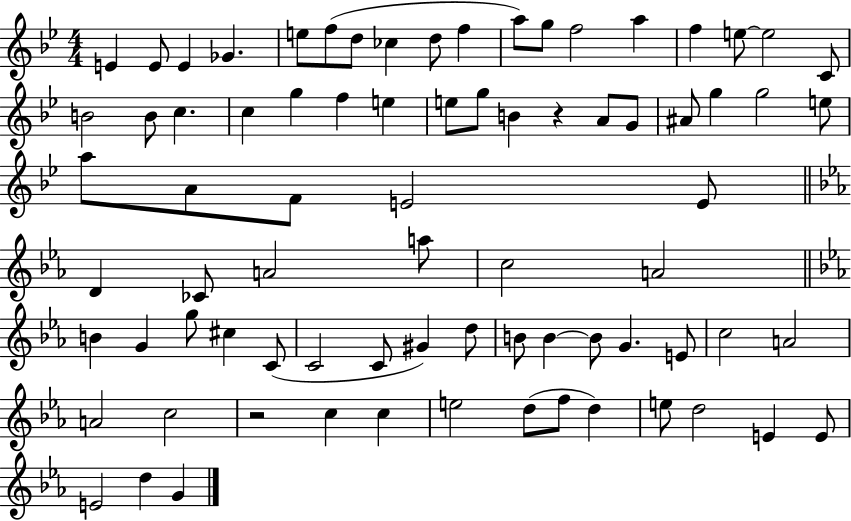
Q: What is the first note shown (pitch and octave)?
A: E4